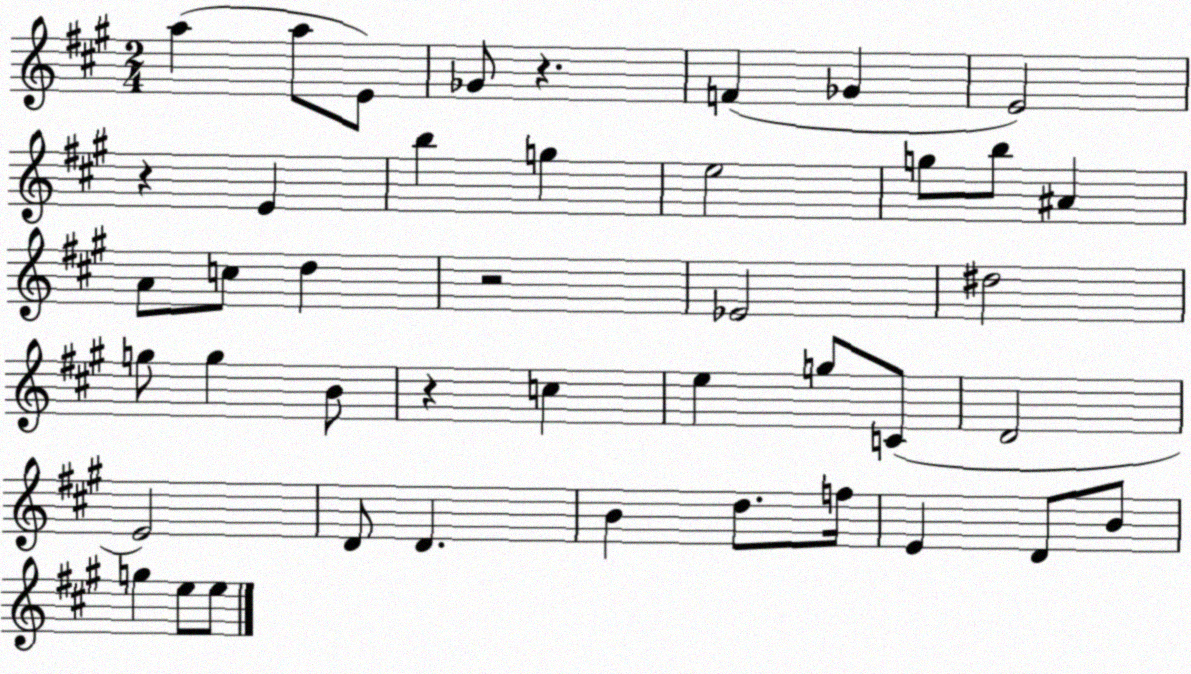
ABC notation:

X:1
T:
M:2/4
L:1/8
K:A
(a2 a E) | _G z3 | (=F2 _G2 | E4) |
z2 E2 | b2 =g2 | e4 | =g b ^A2 |
A =c d2 | z4 | _E4 | ^d4 |
=g =g2 B | z2 =c2 | e2 =g (=C | D4 |
E4) | D D3 | B2 d3/2 =f/2 | E2 D B |
=g2 e e |]